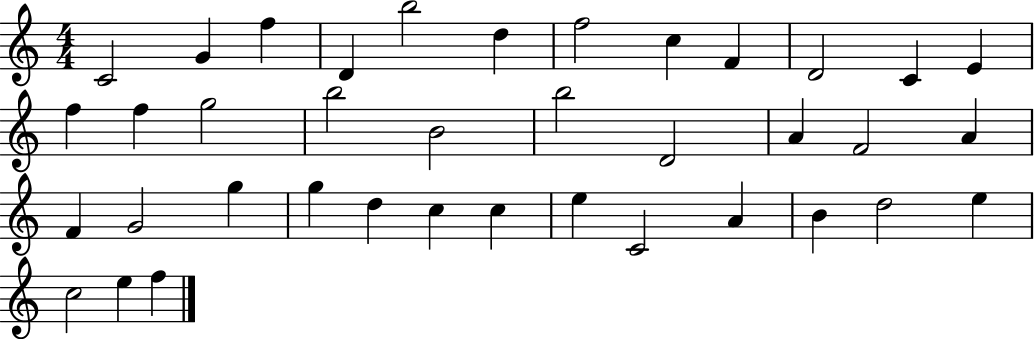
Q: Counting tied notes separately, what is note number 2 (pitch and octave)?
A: G4